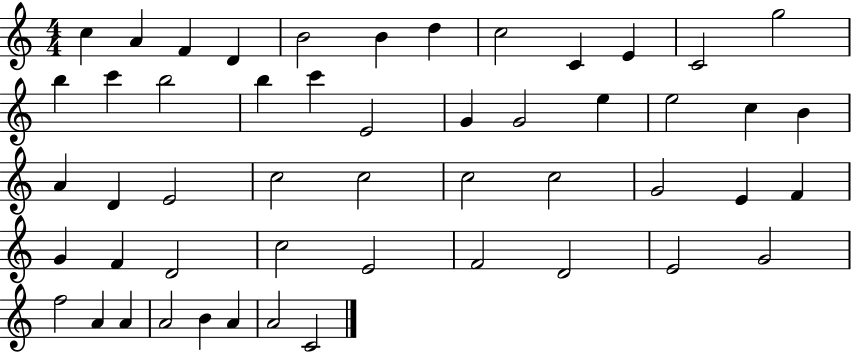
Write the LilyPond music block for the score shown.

{
  \clef treble
  \numericTimeSignature
  \time 4/4
  \key c \major
  c''4 a'4 f'4 d'4 | b'2 b'4 d''4 | c''2 c'4 e'4 | c'2 g''2 | \break b''4 c'''4 b''2 | b''4 c'''4 e'2 | g'4 g'2 e''4 | e''2 c''4 b'4 | \break a'4 d'4 e'2 | c''2 c''2 | c''2 c''2 | g'2 e'4 f'4 | \break g'4 f'4 d'2 | c''2 e'2 | f'2 d'2 | e'2 g'2 | \break f''2 a'4 a'4 | a'2 b'4 a'4 | a'2 c'2 | \bar "|."
}